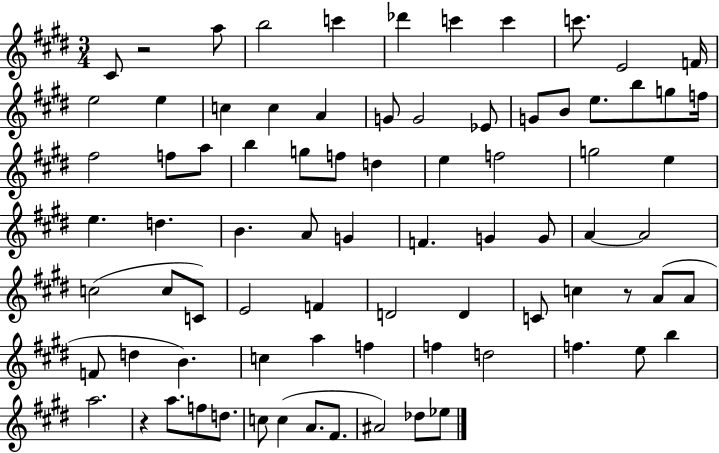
X:1
T:
M:3/4
L:1/8
K:E
C z4 a | b4 =c'2 | _d'2 =c'2 =c'2 | =c'3/2 E4 =F/2 |
e4 e2 | =c2 =c2 A2 | =G =G4 _E | =G B e3/2 b =g =f/2 |
f4 =f a | b2 =g =f =d2 | e2 =f4 | =g4 e2 |
e3 =d3 | B3 A =G2 | =F3 =G2 =G | A2- A4 |
(=c4 =c =C) | E4 =F2 | =D4 =D2 | =C =c2 z (A A |
=F =d2 B3) | =c2 a2 =f2 | =f2 =d4 | =f3 e b2 |
a6 | z2 a3/2 =f =d3/2 | =c (=c2 A3/2 F3/2 | ^A4) _d _e |]